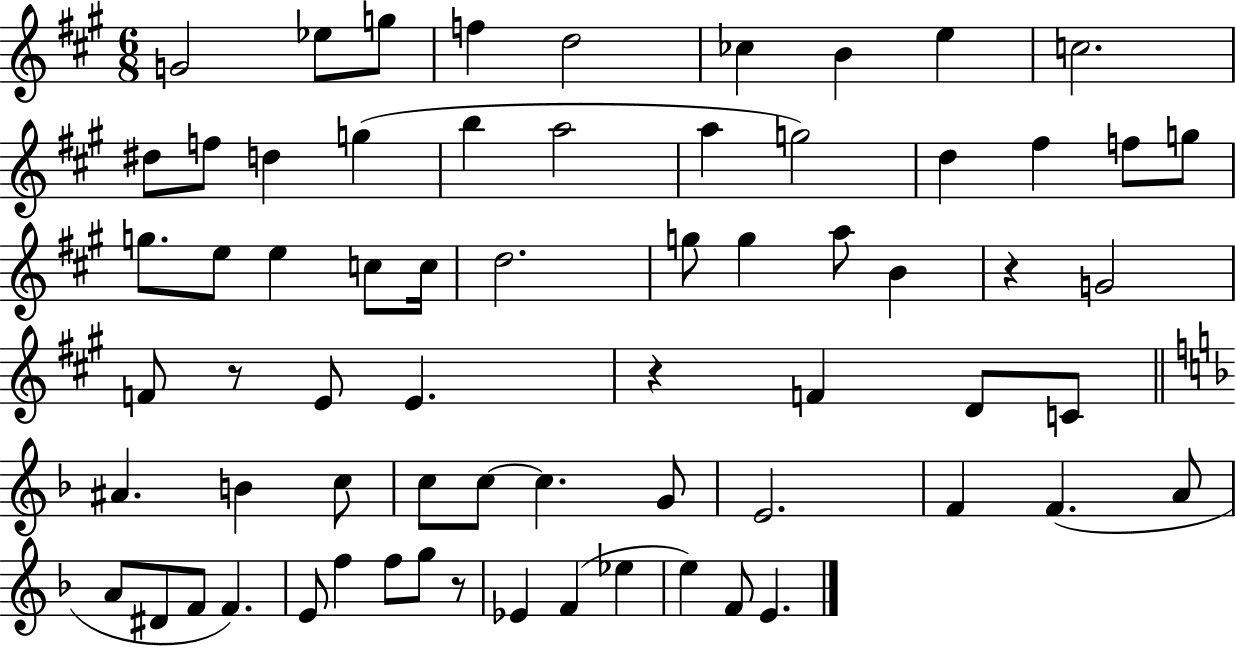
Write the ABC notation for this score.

X:1
T:
M:6/8
L:1/8
K:A
=G4 _e =g | =f2 d4 | _c2 B2 e2 | =c6 |
^d =f =d2 (=g2 | b2 a4 | a2 =g4) | d2 f2 =f =g |
=g3/2 e e2 =c =c/2 | d6 | =g =g2 a B2 | z2 =G4 |
=F z E E3 | z2 =F2 D =C ||
K:F
^A3 =B2 c | c c- c3 G | E6 | F2 (F3 A |
A ^D F F3) | E f2 f g z | _E2 (F2 _e2 | e2) F E3 |]